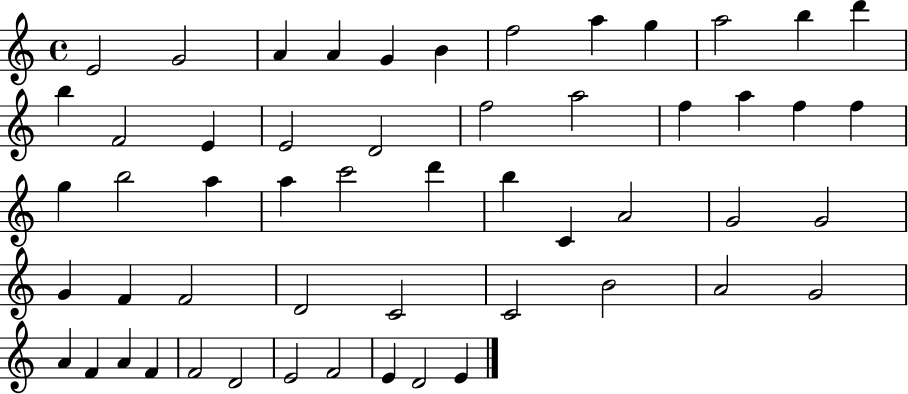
E4/h G4/h A4/q A4/q G4/q B4/q F5/h A5/q G5/q A5/h B5/q D6/q B5/q F4/h E4/q E4/h D4/h F5/h A5/h F5/q A5/q F5/q F5/q G5/q B5/h A5/q A5/q C6/h D6/q B5/q C4/q A4/h G4/h G4/h G4/q F4/q F4/h D4/h C4/h C4/h B4/h A4/h G4/h A4/q F4/q A4/q F4/q F4/h D4/h E4/h F4/h E4/q D4/h E4/q